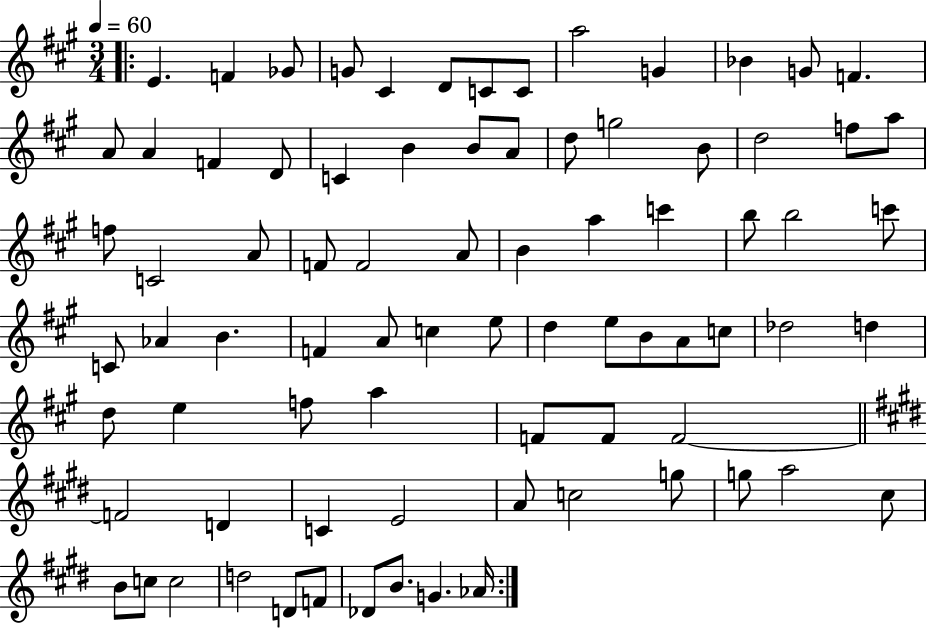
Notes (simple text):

E4/q. F4/q Gb4/e G4/e C#4/q D4/e C4/e C4/e A5/h G4/q Bb4/q G4/e F4/q. A4/e A4/q F4/q D4/e C4/q B4/q B4/e A4/e D5/e G5/h B4/e D5/h F5/e A5/e F5/e C4/h A4/e F4/e F4/h A4/e B4/q A5/q C6/q B5/e B5/h C6/e C4/e Ab4/q B4/q. F4/q A4/e C5/q E5/e D5/q E5/e B4/e A4/e C5/e Db5/h D5/q D5/e E5/q F5/e A5/q F4/e F4/e F4/h F4/h D4/q C4/q E4/h A4/e C5/h G5/e G5/e A5/h C#5/e B4/e C5/e C5/h D5/h D4/e F4/e Db4/e B4/e. G4/q. Ab4/s